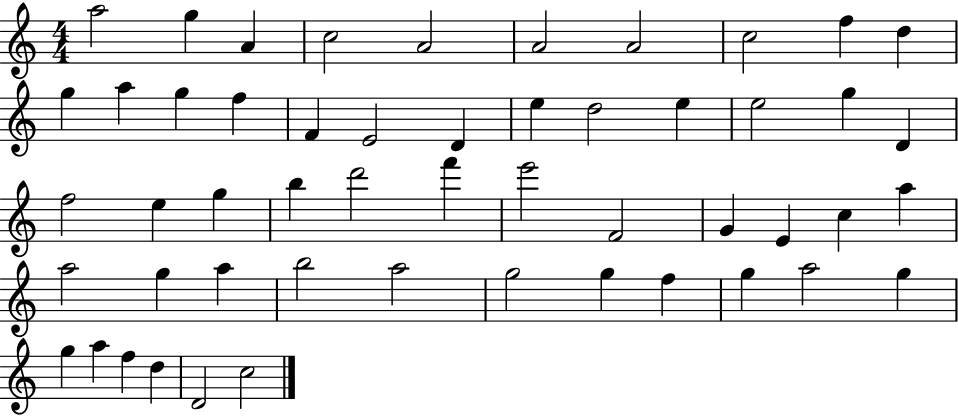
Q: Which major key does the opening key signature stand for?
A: C major